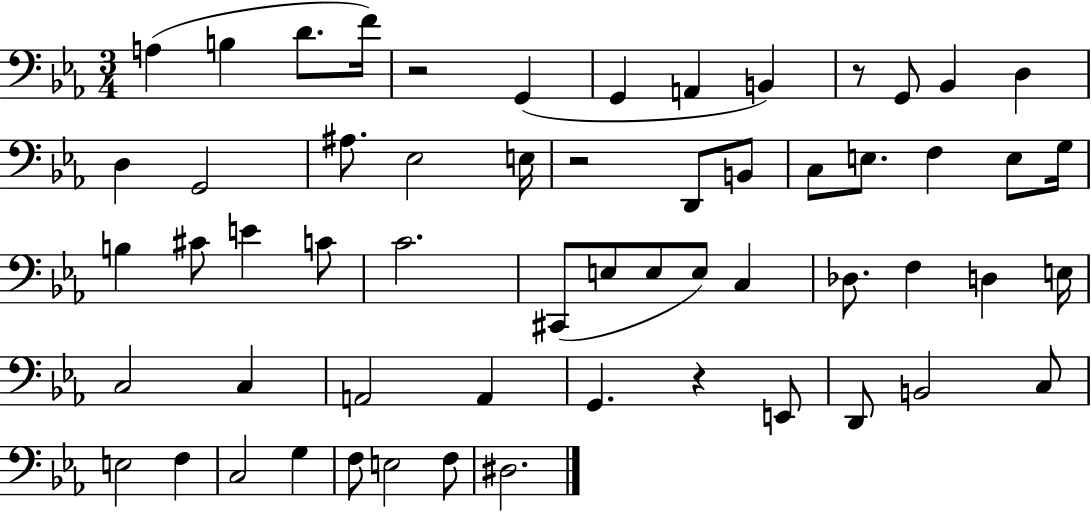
X:1
T:
M:3/4
L:1/8
K:Eb clef=bass
(=A,2 =B,2 D3/2 F/2) | z4 (G,,2 | G,,2 =A,,2 =B,,2) | z G,, B,,2 D,2 |
D,2 G,,4 | ^A,3/2 E,4 =E,/2 | z4 D,, =B,, | C, =E,3/2 F,2 =E, G,/2 |
=B,2 ^C =E2 =C | C6 | (^C,, =E, =E, =E,) =C,2 | _D,3/2 F,2 =D,2 =E,/2 |
C,4 C,2 | =A,,4 =A,,2 | G,,3 z2 =E,, | D,, =B,,4 C, |
=E,4 F,2 | C,4 G,2 | F, =E,4 F, | ^D,6 |]